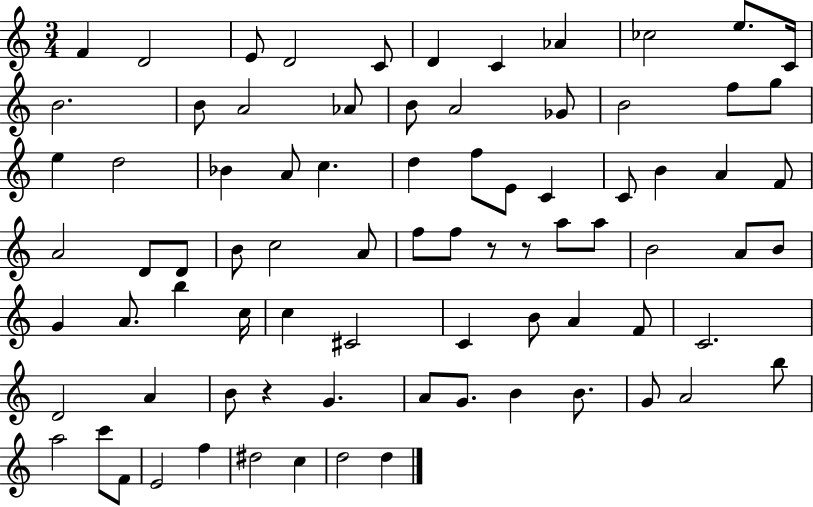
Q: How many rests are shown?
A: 3